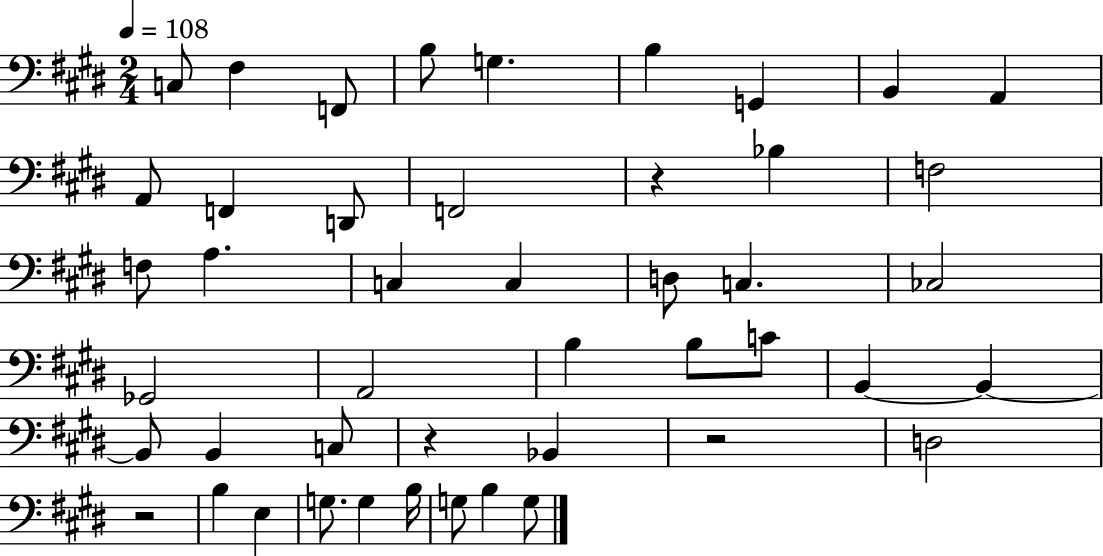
X:1
T:
M:2/4
L:1/8
Q:1/4=108
K:E clef=bass
=C, F,2 =F,, | B, =G,3 | B,2 =G,,2 | B,,2 A,,2 |
A,, =F,,2 =D,, | =F,,4 | z2 _B,2 | =F,4 |
=F, A,3 | =C,2 =C,2 | =D, =C,3 | _C,4 |
_G,,4 | A,,4 | B,2 B, =C | B,,2- B,,2- |
B,, B,,2 =C, | z2 _B,,2 | z4 | =D,4 |
z4 | B,2 E,2 | =G,3/2 =G,2 B,/2 | =G, B,2 =G, |]